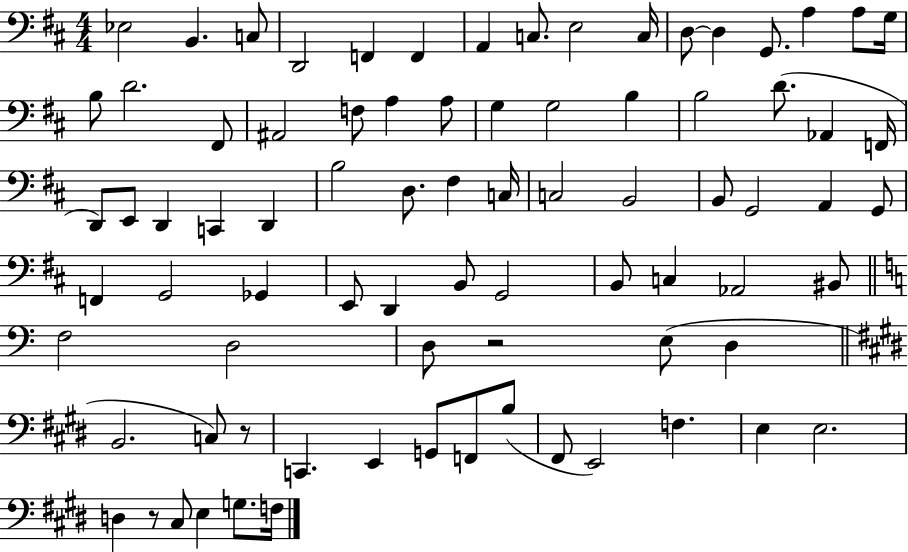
Eb3/h B2/q. C3/e D2/h F2/q F2/q A2/q C3/e. E3/h C3/s D3/e D3/q G2/e. A3/q A3/e G3/s B3/e D4/h. F#2/e A#2/h F3/e A3/q A3/e G3/q G3/h B3/q B3/h D4/e. Ab2/q F2/s D2/e E2/e D2/q C2/q D2/q B3/h D3/e. F#3/q C3/s C3/h B2/h B2/e G2/h A2/q G2/e F2/q G2/h Gb2/q E2/e D2/q B2/e G2/h B2/e C3/q Ab2/h B#2/e F3/h D3/h D3/e R/h E3/e D3/q B2/h. C3/e R/e C2/q. E2/q G2/e F2/e B3/e F#2/e E2/h F3/q. E3/q E3/h. D3/q R/e C#3/e E3/q G3/e. F3/s